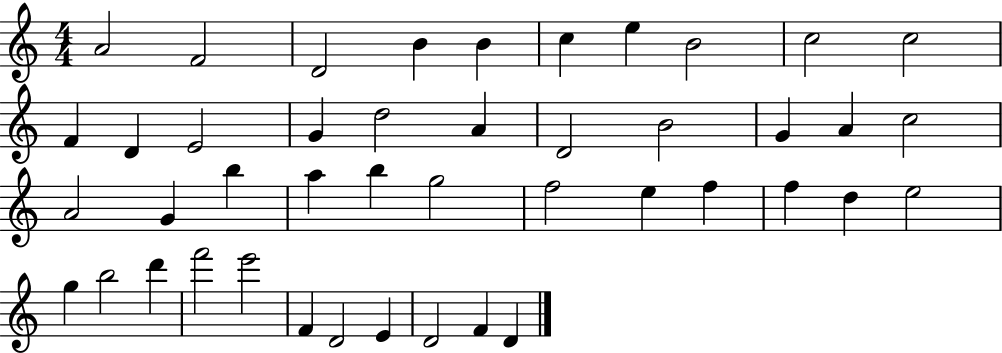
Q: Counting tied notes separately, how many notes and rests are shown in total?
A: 44